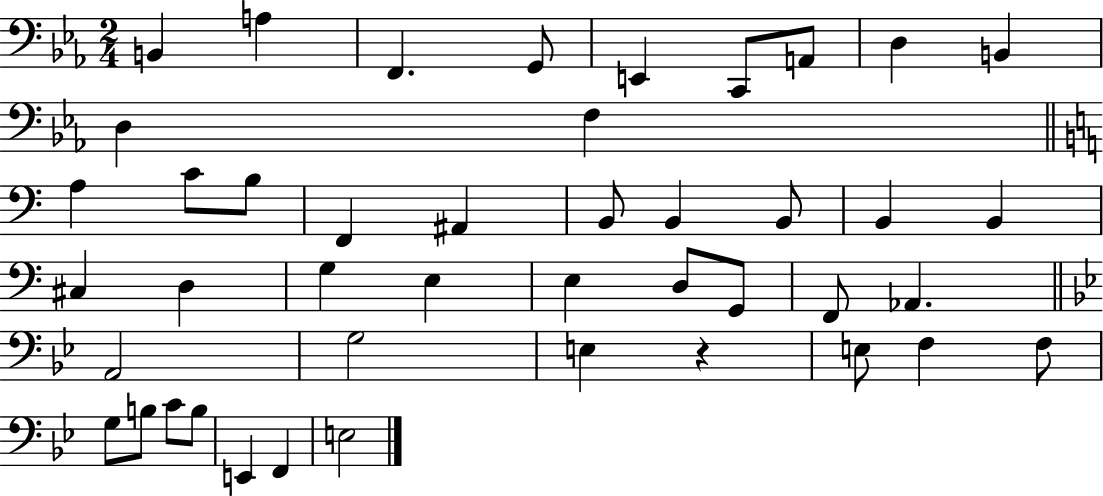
{
  \clef bass
  \numericTimeSignature
  \time 2/4
  \key ees \major
  b,4 a4 | f,4. g,8 | e,4 c,8 a,8 | d4 b,4 | \break d4 f4 | \bar "||" \break \key a \minor a4 c'8 b8 | f,4 ais,4 | b,8 b,4 b,8 | b,4 b,4 | \break cis4 d4 | g4 e4 | e4 d8 g,8 | f,8 aes,4. | \break \bar "||" \break \key bes \major a,2 | g2 | e4 r4 | e8 f4 f8 | \break g8 b8 c'8 b8 | e,4 f,4 | e2 | \bar "|."
}